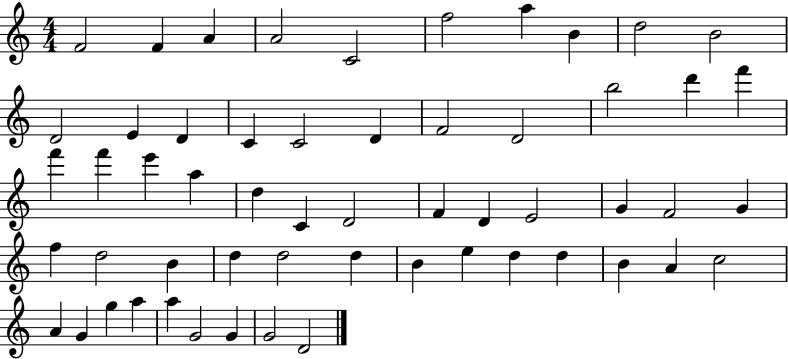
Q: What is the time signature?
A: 4/4